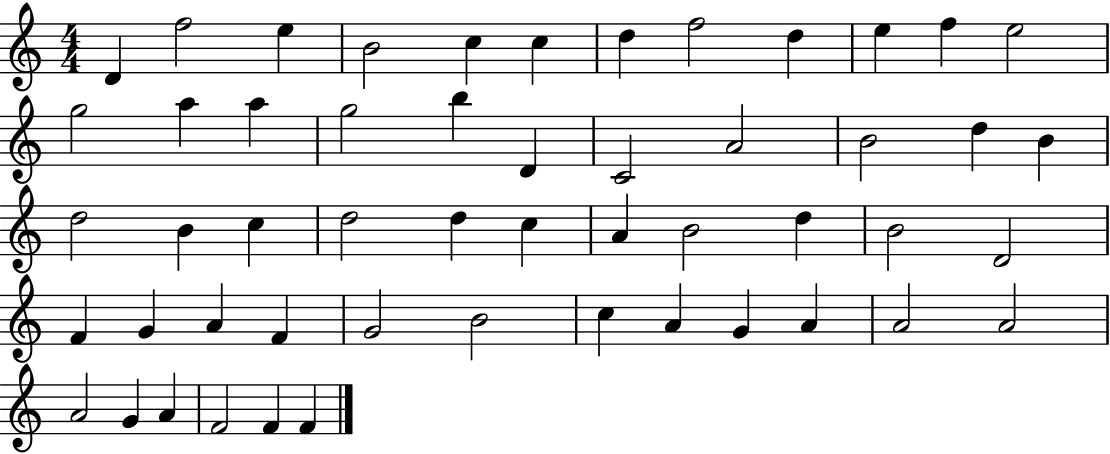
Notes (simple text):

D4/q F5/h E5/q B4/h C5/q C5/q D5/q F5/h D5/q E5/q F5/q E5/h G5/h A5/q A5/q G5/h B5/q D4/q C4/h A4/h B4/h D5/q B4/q D5/h B4/q C5/q D5/h D5/q C5/q A4/q B4/h D5/q B4/h D4/h F4/q G4/q A4/q F4/q G4/h B4/h C5/q A4/q G4/q A4/q A4/h A4/h A4/h G4/q A4/q F4/h F4/q F4/q